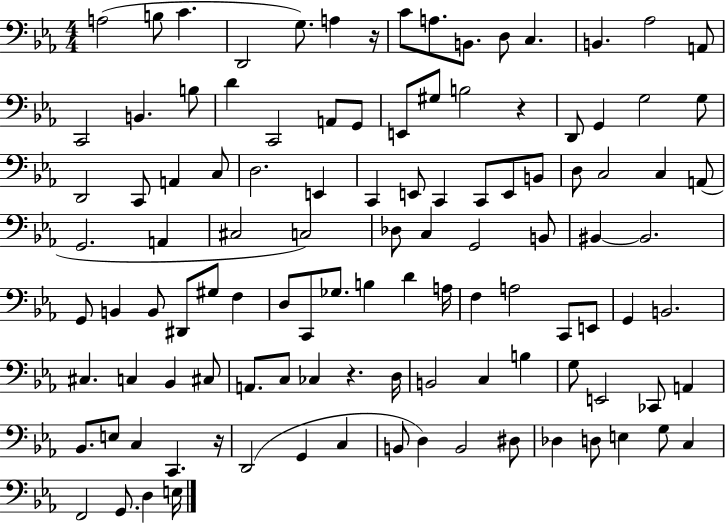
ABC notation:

X:1
T:
M:4/4
L:1/8
K:Eb clef=bass
(=A,4 =B, C3 | D,,4 G,3/2) =A,2 z/2 | C =A,3/2 =B,,3/2 D, C,3 | =B,,3 A,4 =A,, |
C,,4 =B,,3 =B, | D2 C,,4 =A,, G,, | =E,, ^G, =B,4 z2 | D,, G,,2 G,4 G, |
D,,4 C,, =A,,2 C, | D,6 =E,,2 | C,,2 =E,, C,,2 C,, =E,, =B,, | D, C,4 C,2 (=A,, |
G,,6 =A,,2 | ^C,4 =C,4) | _D, C,2 G,,4 =B,, | ^B,,2- ^B,,6 |
G,, =B,,2 =B,, ^D,, ^G, F,2 | D, C,, _G,3/2 =B,2 D2 =A,/2 | F,2 =A,4 C,, =E,, | G,,2 =B,,6 |
^C,3 =C,2 B,,2 ^C, | =A,,3/2 C, _C,2 z3 D,/2 | =B,,4 C,2 =B,2 | G, =E,,4 _C,, =A,,2 |
B,,3/2 =E, C,2 C,,3 z/2 | (D,,4 G,,2 C,2 | =B,, D,2) =B,,4 ^D, | _D,2 =D, =E,2 G, C,2 |
F,,4 G,,3/2 D,2 =E,/2 |]